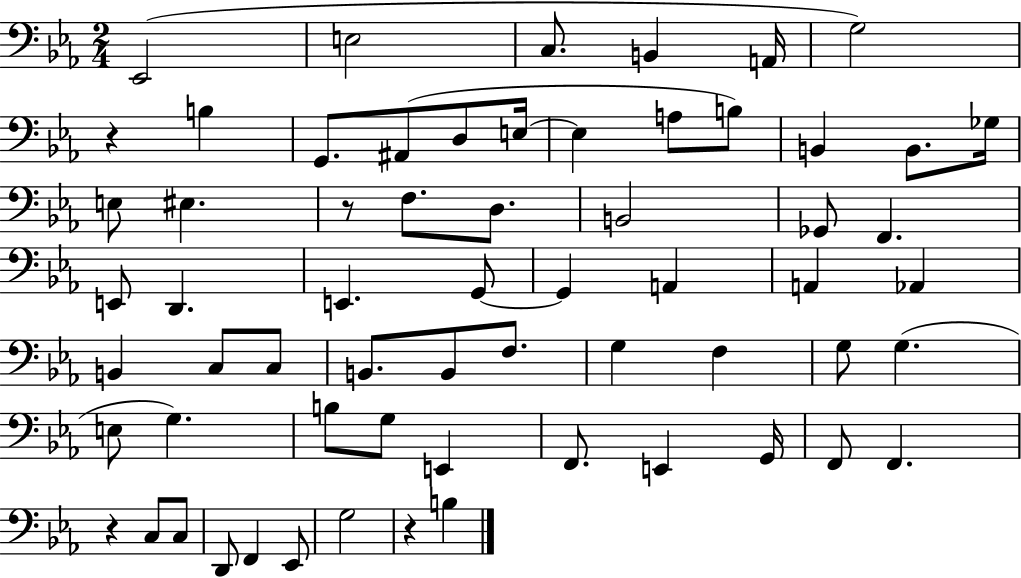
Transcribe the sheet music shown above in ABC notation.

X:1
T:
M:2/4
L:1/8
K:Eb clef=bass
(E,,4 | =E,4 | C,3/2 =B,,2 =A,,/2 | G,4) |
z2 =B,2 | G,,3/2 (^A,, D, =E,/2- | =E,2 =A, =B,) | =B,,2 =B,,3/2 _G,/2 |
=E, ^E,3 | z F,3/2 D,3/2 | =B,,4 | _G,, F,,3 |
=E,, D,,3 | =E,,3 G,,- | G,,2 =A,,2 | =A,,2 _A,,2 |
=B,,2 C, C, | =B,,3/2 =B,, F,3/2 | G,2 F,2 | G, (G,3 |
=E, G,3) | =B, G, =E,,2 | F,,3/2 =E,,2 G,,/2 | F,, F,,3 |
z2 C, C, | D,, F,,2 E,, | G,4 | z2 =B,2 |]